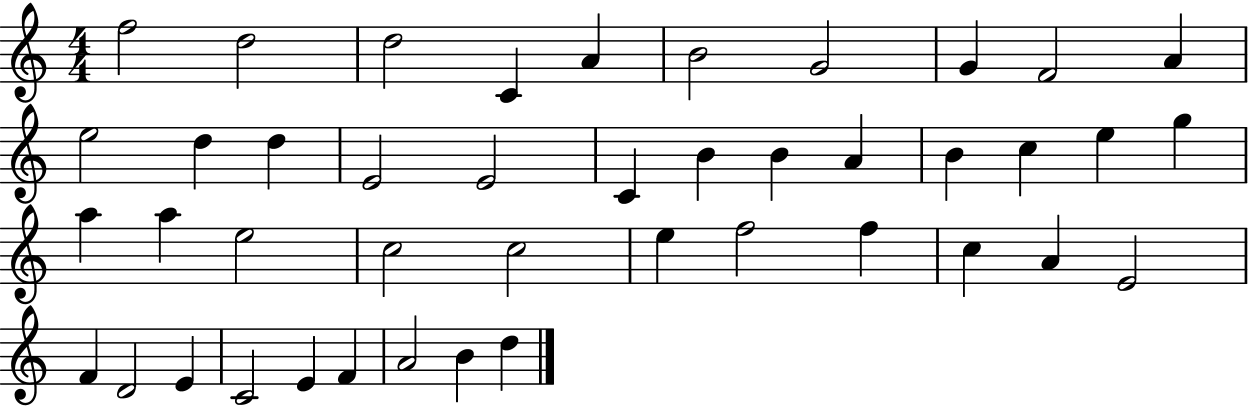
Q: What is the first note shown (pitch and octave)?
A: F5